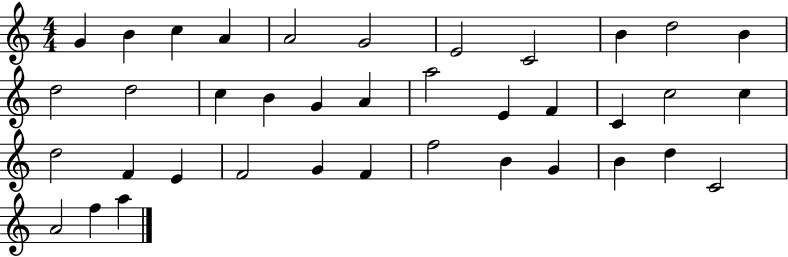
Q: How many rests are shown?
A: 0